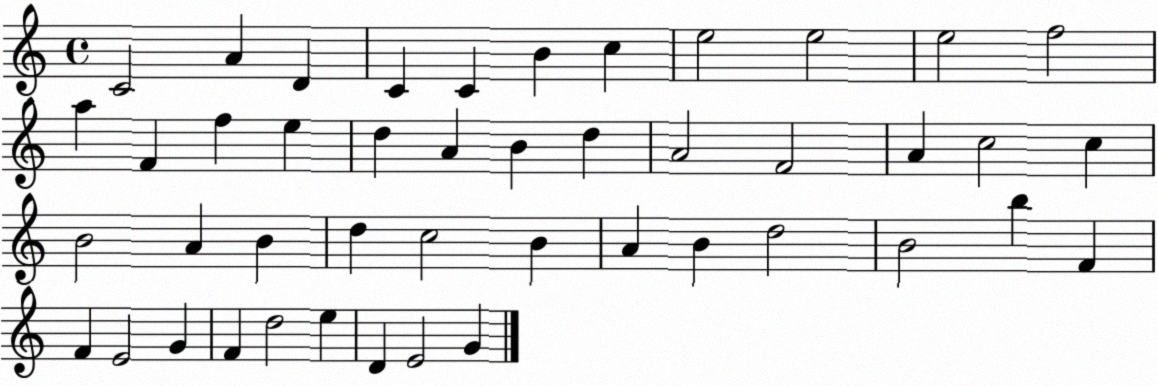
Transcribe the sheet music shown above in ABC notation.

X:1
T:
M:C
L:1/8
K:C
C4 A2 D2 | C2 C2 B2 c2 | e4 e4 | e4 f4 |
a2 F2 f2 e2 | d2 A2 B2 d2 | A4 F4 | A2 c4 c2 |
B4 A2 B2 | d2 c4 B2 | A2 B2 d4 | B4 b2 F2 |
F2 E4 G2 | F2 d4 e2 | D2 E4 G2 |]